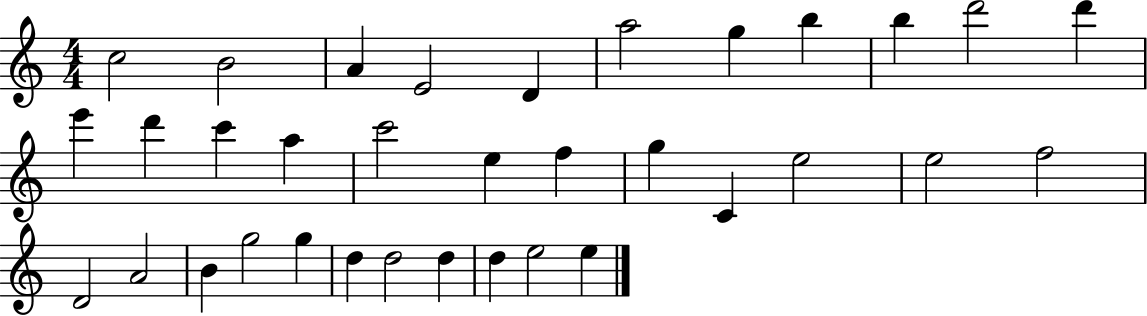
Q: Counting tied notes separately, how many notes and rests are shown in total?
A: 34